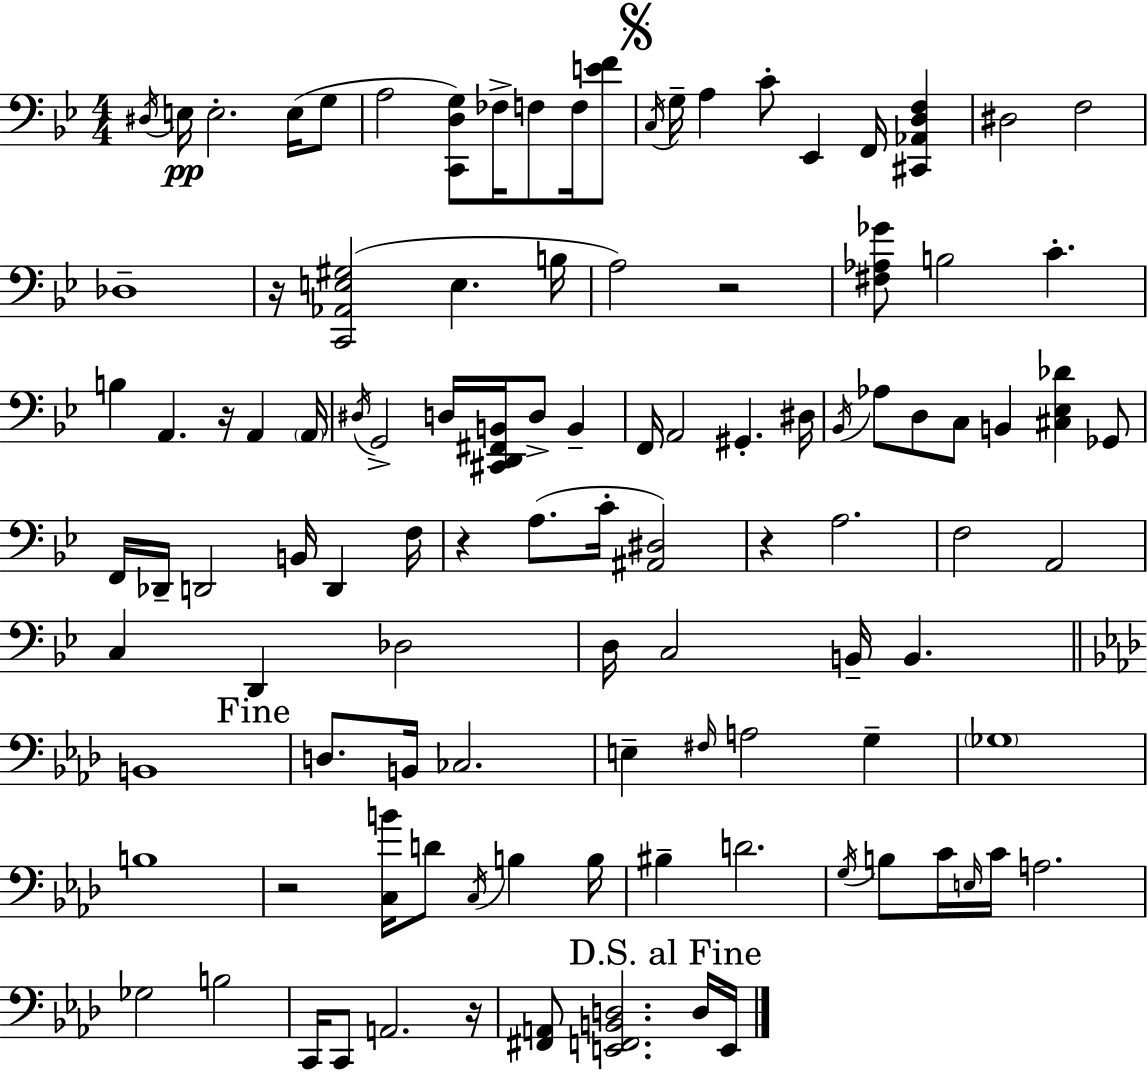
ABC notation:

X:1
T:
M:4/4
L:1/8
K:Bb clef=bass
{/^D,/2} !pp!=E,/2 .=E,6 (=E,/2 G, | A,4 [C,,D,G,]) !accent!_F,/2 =F, =F,/2 [=E=F] !segno!| {/C,/2} !tenuto!G,/2 A,2 .C E,,2 F,,/2 [^C,,_A,,D,F,]2 | ^D,4 F,4 |
!tenuto!_D,8 | z/2 ([C,,_A,,=E,^G,]4 =E,3 =B,/2 | A,4) z4 | [^F,_A,_G] =B,4 .C3 |
=B,2 A,,3 z/2 A,,2 A,,/2 | {/^D,/2} !accent!G,,4 =D,/2 [^C,,=D,,^F,,=B,,]/2 !accent!=D, !tenuto!=B,,2 | F,,/2 A,,4 .^G,,3 ^D,/2 | {/B,,/2} _A, D, C, =B,,2 [^C,E,_D]2 _G,, |
F,,/2 !tenuto!_D,,/2 =D,,4 =B,,/2 =D,,2 F,/2 | z2 (A,3/2 .C/2 [^A,,^D,]4) | z2 A,6 | F,4 A,,4 |
C,2 D,,2 _D,4 | D,/2 C,4 !tenuto!=B,,/2 =B,,3 ||
K:Ab clef=bass
=B,,8 "^Fine"| =D,3/2 =B,,/2 _C,6 | !tenuto!=E,2 {^F,/2} =A,4 !tenuto!G,2 | _G,8 |
=B,8 | z4 [C,=B]/2 =D {/C,/2} =B,2 =B,/2 | !tenuto!^B,2 =D6 | {/G,/2} =B, C/2 {=E,/2} C/2 =A,6 |
_G,4 =B,4 | C,,/2 C,, =A,,6 z/2 | [^F,,=A,,] [=E,,=F,,=B,,=D,]6 =D,/2 =E,,/2 "^D.S. al Fine"|]